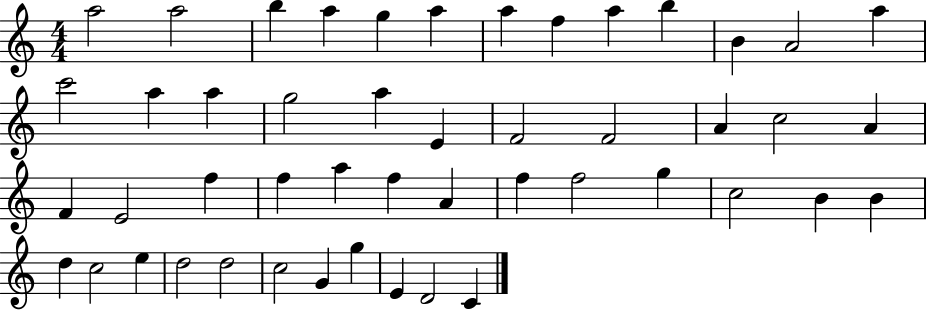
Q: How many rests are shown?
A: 0